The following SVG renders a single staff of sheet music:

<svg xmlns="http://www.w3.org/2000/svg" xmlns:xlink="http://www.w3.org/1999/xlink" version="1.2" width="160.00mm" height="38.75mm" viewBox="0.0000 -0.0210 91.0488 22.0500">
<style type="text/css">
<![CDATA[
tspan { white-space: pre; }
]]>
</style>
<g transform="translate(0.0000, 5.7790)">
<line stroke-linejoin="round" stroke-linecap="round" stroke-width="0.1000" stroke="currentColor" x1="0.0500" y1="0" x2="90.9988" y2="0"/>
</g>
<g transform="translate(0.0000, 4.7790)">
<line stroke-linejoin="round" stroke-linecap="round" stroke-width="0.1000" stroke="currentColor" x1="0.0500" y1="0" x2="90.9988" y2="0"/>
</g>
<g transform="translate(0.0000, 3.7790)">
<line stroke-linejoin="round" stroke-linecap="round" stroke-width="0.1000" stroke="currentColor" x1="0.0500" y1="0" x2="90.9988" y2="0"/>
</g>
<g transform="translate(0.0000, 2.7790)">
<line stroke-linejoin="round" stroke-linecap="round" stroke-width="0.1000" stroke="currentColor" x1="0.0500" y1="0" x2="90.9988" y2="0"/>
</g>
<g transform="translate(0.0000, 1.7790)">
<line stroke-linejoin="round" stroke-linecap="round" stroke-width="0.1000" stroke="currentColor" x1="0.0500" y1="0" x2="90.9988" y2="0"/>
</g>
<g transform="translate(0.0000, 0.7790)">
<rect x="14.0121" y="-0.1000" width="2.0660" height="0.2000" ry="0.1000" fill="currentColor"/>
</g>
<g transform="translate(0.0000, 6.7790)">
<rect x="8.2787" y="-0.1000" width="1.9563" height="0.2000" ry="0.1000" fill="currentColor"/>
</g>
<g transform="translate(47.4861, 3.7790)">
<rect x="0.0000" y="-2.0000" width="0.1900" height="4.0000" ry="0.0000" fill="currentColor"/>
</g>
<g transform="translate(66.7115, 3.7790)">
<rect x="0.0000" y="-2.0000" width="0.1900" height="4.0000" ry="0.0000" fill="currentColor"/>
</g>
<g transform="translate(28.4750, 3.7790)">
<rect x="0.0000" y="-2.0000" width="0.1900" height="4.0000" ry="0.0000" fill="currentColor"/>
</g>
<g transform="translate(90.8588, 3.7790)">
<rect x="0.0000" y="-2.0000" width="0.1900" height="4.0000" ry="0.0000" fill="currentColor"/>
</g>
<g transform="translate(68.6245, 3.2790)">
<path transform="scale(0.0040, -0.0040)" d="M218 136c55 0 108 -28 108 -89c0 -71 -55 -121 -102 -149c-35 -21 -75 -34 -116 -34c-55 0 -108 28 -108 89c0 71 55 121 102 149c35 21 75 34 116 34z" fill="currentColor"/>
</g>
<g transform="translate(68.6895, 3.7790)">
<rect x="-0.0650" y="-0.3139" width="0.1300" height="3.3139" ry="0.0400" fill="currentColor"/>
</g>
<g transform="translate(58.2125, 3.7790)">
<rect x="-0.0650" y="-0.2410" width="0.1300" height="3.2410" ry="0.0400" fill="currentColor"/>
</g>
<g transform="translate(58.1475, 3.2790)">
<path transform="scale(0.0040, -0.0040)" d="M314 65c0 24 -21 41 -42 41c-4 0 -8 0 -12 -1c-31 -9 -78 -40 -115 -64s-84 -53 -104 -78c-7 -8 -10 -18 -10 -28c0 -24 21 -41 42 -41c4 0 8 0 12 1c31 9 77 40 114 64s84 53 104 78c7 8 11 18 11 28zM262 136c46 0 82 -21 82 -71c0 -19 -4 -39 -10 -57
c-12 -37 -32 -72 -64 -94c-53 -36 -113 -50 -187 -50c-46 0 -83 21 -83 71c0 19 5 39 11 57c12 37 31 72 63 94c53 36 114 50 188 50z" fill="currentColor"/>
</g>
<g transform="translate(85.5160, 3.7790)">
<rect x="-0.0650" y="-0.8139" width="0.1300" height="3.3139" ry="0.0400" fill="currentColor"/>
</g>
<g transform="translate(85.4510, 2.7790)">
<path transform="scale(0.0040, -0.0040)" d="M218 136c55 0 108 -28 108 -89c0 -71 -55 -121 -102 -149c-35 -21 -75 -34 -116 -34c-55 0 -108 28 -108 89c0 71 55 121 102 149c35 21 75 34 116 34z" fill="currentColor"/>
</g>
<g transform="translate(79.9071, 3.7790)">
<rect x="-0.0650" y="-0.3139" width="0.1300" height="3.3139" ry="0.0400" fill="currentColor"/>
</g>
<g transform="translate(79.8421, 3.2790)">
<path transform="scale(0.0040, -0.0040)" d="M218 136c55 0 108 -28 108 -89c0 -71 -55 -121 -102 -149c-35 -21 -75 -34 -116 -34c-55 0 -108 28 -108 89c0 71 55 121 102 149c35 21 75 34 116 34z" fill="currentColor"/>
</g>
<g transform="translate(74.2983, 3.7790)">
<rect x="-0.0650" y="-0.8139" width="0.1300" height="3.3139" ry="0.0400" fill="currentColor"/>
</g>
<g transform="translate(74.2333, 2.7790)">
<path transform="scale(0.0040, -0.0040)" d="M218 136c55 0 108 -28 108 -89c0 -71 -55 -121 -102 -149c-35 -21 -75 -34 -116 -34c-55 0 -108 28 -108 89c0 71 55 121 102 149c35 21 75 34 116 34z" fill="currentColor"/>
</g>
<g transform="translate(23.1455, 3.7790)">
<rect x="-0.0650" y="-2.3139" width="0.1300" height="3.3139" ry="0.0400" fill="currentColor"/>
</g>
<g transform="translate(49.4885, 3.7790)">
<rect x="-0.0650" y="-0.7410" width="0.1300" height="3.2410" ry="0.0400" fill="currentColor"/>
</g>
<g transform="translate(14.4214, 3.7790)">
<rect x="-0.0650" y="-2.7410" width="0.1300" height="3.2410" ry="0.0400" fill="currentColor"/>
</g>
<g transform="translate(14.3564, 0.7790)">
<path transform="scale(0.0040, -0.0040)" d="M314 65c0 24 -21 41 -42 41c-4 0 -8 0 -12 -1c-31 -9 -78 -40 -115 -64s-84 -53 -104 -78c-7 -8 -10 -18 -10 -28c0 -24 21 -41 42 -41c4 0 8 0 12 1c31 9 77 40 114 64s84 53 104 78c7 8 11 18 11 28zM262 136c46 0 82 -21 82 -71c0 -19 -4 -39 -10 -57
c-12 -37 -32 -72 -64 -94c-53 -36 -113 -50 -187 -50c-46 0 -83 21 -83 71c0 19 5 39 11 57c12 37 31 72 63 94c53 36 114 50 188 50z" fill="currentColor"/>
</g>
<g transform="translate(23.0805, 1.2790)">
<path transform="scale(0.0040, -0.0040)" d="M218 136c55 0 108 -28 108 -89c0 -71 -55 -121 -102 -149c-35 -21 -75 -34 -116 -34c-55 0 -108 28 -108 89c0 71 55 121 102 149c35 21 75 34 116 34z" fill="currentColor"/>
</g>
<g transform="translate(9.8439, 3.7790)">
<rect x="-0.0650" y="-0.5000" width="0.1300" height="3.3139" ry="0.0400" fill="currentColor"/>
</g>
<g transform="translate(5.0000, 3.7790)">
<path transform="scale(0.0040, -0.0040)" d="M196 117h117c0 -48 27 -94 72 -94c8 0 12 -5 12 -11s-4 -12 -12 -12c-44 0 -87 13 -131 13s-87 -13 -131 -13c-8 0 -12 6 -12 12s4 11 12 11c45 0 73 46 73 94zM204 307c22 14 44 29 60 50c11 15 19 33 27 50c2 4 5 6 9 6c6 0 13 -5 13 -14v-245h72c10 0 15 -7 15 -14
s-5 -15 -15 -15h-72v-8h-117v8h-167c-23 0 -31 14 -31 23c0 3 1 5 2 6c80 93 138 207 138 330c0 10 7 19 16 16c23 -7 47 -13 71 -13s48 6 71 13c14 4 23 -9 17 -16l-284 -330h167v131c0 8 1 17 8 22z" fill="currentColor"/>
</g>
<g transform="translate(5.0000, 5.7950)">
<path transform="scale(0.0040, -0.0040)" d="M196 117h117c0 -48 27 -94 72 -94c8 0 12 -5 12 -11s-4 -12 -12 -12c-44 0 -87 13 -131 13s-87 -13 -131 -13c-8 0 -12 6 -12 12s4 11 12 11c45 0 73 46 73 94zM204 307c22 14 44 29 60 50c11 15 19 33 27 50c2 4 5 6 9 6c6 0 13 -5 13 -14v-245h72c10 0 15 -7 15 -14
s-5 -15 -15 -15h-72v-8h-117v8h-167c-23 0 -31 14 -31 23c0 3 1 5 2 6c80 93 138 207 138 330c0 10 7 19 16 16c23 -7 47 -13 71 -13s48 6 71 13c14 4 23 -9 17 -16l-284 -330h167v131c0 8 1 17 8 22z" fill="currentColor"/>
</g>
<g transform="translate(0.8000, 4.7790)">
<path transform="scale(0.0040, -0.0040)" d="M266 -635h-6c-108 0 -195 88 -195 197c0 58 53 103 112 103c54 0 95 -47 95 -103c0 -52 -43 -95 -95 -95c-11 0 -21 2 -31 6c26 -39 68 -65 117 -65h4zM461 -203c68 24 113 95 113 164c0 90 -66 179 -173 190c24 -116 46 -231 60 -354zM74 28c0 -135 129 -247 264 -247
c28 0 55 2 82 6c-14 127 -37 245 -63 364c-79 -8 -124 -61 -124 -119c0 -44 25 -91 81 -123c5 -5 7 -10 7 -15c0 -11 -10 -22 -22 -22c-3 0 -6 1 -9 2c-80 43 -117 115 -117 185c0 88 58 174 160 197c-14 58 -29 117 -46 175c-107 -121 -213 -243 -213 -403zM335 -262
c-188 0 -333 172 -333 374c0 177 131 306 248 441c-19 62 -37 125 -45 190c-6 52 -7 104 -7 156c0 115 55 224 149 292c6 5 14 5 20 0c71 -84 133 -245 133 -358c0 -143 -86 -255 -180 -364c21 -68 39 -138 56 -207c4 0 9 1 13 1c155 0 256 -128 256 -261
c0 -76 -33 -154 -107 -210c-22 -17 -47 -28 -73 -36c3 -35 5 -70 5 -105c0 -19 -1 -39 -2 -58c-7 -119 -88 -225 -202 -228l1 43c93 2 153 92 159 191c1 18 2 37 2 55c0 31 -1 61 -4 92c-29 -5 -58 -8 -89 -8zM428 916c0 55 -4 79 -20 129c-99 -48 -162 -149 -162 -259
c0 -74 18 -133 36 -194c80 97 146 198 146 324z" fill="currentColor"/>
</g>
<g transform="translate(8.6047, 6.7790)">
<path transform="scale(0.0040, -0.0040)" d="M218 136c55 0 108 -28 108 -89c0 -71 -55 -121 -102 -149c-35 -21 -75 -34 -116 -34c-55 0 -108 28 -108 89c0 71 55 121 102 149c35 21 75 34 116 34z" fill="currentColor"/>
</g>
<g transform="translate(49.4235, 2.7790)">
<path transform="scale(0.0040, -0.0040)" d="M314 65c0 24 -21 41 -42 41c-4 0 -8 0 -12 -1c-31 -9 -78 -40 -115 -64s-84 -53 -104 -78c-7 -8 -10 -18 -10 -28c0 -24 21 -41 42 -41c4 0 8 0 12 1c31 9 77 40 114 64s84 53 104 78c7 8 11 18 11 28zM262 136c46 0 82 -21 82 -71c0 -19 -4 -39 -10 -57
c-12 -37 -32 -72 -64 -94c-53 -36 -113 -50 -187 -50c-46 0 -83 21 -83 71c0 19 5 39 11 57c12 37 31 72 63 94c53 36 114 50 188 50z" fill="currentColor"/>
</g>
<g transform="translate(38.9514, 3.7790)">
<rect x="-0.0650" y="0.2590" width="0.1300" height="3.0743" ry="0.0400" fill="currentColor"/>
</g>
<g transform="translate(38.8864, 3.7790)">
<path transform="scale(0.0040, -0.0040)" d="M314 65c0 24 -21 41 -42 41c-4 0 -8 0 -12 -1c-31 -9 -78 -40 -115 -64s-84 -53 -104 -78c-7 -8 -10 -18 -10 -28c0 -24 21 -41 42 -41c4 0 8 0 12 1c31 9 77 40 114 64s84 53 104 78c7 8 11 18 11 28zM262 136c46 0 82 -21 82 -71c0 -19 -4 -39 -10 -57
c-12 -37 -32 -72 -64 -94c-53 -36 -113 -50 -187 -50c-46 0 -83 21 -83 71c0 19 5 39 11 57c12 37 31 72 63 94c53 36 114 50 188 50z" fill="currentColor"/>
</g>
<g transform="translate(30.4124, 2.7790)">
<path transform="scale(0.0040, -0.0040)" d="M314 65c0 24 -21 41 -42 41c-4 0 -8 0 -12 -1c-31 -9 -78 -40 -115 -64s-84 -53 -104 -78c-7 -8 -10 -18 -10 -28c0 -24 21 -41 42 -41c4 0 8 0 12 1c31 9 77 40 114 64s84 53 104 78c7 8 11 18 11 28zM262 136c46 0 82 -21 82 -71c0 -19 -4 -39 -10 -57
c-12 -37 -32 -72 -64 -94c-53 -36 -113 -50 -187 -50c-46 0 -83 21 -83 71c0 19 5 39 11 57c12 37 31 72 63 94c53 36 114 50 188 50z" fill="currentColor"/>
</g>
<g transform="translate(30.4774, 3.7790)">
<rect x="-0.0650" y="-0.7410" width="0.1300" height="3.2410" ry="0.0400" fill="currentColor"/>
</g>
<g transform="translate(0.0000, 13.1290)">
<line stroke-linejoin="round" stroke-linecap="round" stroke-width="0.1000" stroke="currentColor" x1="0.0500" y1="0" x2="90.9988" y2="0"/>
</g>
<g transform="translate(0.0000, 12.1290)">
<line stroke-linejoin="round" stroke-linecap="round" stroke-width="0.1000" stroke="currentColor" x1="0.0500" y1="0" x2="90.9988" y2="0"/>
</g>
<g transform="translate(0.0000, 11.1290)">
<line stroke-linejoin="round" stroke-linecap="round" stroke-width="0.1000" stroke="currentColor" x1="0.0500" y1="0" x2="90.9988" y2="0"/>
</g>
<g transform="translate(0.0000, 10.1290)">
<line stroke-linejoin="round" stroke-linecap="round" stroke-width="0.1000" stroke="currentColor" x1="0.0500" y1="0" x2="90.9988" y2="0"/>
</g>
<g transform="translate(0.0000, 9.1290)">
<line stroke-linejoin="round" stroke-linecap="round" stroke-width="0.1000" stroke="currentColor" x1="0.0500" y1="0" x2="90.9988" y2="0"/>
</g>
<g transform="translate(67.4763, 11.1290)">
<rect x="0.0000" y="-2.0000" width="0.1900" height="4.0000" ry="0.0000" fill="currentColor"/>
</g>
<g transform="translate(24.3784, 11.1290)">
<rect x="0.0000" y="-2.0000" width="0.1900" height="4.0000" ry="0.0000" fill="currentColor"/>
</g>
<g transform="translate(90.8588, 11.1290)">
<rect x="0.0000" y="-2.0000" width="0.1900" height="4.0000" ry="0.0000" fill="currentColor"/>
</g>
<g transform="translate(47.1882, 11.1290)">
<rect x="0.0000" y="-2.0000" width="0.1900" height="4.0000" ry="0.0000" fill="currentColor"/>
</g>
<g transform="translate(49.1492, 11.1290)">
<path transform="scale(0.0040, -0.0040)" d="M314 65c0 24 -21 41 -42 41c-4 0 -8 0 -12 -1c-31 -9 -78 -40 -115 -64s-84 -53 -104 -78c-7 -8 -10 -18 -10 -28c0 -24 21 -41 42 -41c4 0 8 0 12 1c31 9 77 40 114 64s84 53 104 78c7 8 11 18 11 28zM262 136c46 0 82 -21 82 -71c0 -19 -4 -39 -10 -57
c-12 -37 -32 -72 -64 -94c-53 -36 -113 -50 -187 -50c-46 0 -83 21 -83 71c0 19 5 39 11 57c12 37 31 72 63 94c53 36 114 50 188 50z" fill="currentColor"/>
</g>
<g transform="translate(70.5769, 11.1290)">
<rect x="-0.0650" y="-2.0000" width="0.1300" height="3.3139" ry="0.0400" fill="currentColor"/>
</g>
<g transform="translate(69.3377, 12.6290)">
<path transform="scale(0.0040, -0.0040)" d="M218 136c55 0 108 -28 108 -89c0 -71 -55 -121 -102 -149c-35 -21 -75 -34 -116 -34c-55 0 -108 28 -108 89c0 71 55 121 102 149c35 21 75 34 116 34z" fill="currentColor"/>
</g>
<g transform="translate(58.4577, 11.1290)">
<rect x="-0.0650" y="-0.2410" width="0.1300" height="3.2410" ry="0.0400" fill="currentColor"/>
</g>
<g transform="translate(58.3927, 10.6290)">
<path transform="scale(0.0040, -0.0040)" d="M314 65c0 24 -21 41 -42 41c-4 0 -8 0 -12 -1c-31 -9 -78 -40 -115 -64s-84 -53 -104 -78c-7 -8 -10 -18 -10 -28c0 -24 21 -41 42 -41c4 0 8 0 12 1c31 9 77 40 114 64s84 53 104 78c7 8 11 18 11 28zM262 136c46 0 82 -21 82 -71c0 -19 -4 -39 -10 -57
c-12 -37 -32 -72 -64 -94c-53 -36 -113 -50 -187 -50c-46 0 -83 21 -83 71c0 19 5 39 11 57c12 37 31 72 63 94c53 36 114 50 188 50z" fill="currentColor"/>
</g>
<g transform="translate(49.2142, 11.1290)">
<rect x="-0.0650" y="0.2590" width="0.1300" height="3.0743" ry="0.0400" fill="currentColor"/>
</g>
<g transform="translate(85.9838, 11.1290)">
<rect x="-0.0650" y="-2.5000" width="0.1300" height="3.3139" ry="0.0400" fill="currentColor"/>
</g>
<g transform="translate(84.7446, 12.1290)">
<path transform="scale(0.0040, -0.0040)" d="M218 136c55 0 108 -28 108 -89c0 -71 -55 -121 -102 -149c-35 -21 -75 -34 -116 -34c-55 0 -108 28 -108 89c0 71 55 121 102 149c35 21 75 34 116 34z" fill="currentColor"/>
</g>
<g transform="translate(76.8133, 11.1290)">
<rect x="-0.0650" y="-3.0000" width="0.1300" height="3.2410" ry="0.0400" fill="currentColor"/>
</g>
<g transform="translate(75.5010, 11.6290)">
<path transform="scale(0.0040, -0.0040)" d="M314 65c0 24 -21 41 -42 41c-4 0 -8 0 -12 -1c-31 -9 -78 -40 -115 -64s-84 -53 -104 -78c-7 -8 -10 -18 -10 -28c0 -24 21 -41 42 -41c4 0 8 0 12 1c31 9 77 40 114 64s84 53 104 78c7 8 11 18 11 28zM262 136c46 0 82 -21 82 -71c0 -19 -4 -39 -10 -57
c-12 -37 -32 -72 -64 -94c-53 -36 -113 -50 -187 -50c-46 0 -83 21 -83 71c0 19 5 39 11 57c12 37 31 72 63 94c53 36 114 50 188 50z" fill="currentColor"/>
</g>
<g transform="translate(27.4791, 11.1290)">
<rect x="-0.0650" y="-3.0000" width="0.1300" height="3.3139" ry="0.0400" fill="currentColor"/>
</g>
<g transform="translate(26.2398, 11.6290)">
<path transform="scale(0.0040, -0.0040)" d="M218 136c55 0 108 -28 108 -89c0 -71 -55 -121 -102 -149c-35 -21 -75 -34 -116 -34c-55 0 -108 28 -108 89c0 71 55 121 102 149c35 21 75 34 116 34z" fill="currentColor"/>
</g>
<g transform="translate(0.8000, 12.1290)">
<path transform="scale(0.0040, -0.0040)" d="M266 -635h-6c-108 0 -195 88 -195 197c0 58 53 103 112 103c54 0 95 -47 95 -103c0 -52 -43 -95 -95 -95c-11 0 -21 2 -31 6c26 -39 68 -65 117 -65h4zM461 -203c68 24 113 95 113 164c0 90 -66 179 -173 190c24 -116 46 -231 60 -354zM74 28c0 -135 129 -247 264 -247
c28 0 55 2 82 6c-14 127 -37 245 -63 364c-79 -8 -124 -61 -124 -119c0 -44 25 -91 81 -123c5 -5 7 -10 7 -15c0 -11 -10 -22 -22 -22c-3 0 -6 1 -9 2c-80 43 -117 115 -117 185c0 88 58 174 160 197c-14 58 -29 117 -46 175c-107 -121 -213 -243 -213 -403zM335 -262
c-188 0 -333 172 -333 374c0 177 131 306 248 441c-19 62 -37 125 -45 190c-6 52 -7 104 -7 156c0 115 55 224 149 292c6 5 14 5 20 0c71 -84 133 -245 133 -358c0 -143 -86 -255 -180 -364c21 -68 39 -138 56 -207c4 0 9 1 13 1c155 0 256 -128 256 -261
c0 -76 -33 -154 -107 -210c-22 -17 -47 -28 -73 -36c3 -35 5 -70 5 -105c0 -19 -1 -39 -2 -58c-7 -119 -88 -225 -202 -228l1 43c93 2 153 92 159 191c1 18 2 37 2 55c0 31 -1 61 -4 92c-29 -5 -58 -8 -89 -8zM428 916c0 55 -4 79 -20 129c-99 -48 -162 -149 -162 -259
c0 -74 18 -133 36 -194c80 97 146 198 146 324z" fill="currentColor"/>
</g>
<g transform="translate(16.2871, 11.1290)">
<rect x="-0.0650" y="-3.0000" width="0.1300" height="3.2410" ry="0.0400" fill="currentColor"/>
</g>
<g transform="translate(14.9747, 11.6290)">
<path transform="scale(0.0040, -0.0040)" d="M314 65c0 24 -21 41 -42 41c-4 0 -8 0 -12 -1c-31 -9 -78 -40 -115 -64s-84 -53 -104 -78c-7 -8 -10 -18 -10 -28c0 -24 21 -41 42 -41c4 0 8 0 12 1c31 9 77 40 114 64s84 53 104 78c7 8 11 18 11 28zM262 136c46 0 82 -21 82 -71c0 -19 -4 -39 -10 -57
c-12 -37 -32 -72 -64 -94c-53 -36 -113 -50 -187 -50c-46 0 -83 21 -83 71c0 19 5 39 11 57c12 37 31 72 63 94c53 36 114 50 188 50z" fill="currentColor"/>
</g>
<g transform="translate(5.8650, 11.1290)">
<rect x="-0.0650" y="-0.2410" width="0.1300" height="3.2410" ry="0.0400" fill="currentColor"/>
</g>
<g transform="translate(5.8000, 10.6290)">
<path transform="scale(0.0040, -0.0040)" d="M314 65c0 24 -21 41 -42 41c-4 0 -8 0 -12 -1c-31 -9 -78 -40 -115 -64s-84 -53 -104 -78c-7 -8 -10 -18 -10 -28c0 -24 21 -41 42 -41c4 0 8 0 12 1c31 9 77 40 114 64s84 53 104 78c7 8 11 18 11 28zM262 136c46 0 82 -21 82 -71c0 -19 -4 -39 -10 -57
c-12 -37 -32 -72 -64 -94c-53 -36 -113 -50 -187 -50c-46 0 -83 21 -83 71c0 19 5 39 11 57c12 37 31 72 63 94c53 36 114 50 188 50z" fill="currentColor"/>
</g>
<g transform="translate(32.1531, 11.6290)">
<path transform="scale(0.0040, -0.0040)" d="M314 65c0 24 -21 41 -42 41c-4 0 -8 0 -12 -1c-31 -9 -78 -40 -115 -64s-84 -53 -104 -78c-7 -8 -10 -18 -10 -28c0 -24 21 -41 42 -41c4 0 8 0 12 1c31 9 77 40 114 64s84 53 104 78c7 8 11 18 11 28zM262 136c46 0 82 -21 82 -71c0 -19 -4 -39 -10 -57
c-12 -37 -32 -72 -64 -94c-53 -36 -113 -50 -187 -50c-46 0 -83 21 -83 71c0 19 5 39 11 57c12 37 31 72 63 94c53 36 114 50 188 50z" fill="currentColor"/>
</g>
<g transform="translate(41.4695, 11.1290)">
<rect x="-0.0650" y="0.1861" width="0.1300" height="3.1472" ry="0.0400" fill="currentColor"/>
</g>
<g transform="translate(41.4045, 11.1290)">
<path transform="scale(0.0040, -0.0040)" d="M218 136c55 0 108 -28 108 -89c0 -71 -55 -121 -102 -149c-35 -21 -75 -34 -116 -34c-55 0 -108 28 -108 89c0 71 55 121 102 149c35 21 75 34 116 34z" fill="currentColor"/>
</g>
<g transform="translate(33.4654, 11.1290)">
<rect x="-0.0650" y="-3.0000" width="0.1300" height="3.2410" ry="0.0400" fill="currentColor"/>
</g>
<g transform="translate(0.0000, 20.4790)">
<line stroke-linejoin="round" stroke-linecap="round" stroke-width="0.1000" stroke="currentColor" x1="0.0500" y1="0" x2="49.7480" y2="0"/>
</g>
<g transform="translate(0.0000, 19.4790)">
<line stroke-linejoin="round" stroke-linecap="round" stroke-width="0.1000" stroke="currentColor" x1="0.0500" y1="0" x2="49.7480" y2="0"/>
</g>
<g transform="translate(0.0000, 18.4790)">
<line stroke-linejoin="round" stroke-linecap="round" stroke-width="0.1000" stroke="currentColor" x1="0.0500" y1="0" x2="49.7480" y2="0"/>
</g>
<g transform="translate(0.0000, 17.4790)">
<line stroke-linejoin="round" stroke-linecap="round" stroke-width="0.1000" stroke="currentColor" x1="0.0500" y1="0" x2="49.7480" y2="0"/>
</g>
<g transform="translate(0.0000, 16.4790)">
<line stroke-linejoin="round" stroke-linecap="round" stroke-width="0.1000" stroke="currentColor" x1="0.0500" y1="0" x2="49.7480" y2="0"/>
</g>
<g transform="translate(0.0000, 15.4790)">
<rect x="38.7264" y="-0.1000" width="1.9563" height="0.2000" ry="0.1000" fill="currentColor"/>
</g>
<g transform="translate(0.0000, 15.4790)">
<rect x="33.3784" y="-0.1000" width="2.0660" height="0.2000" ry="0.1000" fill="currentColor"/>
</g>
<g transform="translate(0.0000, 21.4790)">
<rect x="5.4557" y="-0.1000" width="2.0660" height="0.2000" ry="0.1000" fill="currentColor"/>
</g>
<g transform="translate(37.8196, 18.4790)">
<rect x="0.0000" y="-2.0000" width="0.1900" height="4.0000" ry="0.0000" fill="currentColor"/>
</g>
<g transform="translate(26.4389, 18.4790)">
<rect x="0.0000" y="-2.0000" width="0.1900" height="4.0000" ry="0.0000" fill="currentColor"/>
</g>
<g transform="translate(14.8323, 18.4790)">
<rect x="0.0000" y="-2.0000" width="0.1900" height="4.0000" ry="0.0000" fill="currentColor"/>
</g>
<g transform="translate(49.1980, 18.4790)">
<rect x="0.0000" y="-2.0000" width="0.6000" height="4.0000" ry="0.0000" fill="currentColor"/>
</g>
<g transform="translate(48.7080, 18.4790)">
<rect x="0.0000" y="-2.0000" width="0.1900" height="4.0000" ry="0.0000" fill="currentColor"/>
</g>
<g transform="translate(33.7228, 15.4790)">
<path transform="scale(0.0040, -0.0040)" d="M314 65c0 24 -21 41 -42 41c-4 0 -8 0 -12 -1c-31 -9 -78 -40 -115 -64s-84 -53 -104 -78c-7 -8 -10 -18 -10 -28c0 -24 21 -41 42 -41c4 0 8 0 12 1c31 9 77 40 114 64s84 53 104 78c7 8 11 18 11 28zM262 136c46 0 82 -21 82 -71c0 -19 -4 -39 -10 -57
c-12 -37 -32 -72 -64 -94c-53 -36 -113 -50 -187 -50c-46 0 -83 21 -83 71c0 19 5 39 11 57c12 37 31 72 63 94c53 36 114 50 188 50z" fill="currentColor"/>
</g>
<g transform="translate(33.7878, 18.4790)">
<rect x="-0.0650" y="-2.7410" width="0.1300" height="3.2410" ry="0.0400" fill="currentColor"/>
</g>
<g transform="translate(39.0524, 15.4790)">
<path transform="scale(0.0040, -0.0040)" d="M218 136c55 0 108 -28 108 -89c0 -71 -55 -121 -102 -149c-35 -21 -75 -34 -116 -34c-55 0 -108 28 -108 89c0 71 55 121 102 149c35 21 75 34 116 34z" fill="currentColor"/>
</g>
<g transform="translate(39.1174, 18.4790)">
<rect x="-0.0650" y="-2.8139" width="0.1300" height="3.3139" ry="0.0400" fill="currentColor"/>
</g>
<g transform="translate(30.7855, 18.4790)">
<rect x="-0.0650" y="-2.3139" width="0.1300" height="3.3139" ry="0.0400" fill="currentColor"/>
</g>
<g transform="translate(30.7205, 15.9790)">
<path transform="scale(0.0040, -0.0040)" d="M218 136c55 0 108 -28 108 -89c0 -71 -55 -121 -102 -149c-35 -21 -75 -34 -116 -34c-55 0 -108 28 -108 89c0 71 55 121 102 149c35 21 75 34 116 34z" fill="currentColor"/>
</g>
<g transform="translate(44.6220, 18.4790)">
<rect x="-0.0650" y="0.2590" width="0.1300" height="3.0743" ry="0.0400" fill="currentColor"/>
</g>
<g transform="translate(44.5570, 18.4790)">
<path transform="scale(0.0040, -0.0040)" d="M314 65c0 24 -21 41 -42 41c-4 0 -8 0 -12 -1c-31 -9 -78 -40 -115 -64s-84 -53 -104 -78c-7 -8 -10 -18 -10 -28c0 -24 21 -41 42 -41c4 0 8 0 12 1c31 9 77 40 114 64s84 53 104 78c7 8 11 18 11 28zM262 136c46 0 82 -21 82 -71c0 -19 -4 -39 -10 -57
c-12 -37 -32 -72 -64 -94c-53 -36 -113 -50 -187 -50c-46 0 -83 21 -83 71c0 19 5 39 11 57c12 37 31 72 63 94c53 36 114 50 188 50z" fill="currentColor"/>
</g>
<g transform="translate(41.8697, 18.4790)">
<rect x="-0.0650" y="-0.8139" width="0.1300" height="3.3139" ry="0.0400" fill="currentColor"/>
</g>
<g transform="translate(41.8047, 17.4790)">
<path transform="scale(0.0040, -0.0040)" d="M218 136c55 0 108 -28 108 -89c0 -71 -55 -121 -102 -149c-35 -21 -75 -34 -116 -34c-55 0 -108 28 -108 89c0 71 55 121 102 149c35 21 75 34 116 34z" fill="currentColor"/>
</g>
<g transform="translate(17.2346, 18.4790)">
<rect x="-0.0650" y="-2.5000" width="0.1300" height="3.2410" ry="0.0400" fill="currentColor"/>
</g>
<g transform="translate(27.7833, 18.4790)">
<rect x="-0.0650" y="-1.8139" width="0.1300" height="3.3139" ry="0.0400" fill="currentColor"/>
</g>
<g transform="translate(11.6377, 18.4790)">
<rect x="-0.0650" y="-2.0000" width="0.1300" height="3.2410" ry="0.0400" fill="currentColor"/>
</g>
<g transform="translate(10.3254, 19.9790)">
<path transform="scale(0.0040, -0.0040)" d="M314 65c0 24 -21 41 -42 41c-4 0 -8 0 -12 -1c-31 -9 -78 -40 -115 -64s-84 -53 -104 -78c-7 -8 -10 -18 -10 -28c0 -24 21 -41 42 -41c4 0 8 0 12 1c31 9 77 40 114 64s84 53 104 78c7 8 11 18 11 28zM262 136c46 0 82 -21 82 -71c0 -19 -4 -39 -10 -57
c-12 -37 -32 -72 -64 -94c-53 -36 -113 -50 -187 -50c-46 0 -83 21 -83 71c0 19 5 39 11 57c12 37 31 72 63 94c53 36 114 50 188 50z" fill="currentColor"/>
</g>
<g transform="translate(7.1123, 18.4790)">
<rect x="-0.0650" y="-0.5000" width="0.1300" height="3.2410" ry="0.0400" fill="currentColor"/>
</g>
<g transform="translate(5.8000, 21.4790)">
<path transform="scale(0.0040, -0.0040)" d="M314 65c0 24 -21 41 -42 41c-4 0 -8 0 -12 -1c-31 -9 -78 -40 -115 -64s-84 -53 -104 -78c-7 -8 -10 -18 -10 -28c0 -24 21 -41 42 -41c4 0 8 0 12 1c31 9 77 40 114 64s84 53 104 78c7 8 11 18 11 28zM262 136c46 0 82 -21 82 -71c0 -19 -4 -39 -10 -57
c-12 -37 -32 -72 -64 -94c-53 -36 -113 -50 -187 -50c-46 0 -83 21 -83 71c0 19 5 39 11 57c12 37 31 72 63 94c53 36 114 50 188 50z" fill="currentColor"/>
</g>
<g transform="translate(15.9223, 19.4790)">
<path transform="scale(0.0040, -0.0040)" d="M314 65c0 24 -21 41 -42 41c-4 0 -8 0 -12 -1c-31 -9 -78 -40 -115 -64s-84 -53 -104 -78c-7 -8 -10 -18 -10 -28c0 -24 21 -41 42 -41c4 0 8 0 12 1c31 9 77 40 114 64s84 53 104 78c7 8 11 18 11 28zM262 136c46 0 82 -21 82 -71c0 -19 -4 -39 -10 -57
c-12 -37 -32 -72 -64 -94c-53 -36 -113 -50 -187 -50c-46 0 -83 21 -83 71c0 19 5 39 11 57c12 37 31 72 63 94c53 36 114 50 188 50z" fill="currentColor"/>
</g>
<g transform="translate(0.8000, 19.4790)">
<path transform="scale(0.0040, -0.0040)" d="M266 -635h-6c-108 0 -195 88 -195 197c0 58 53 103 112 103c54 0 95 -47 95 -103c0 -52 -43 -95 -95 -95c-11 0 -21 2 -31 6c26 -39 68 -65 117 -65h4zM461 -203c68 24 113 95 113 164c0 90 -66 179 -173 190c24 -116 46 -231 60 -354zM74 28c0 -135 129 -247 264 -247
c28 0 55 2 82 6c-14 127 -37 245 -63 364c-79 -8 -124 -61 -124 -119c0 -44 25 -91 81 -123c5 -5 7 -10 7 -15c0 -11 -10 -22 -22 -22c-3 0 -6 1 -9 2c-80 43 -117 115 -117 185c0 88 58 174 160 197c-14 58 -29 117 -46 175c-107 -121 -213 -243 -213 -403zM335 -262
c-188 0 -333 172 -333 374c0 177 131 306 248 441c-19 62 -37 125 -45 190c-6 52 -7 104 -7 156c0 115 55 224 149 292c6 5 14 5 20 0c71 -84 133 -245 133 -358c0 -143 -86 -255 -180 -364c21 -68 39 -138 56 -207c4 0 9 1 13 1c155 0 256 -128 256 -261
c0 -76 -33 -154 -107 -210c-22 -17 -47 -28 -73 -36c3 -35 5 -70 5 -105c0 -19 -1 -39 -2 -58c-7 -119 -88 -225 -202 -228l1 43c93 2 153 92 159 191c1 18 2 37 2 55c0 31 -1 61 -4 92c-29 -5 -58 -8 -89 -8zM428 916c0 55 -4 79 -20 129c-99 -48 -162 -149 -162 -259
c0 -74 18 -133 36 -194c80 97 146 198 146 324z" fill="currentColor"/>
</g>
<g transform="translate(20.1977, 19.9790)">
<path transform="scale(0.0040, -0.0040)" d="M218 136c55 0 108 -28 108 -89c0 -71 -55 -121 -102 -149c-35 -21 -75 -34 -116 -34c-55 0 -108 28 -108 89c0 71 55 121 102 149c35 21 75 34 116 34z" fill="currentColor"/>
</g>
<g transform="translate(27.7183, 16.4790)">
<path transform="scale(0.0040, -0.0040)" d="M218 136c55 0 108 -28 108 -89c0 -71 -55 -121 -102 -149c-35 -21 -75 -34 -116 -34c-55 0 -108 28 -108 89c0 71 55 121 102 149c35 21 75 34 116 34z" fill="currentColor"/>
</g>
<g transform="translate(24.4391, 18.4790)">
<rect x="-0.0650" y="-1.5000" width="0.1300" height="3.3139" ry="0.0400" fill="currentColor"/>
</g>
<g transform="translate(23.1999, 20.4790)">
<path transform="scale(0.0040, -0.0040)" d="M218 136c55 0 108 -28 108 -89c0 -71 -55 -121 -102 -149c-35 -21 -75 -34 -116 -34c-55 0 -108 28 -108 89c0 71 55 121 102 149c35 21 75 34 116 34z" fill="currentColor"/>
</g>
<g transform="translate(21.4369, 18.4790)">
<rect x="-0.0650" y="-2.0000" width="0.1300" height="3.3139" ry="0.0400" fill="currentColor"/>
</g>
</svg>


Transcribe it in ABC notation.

X:1
T:
M:4/4
L:1/8
K:C
C2 a4 g2 | d4 B4 | d4 c4 | c2 d2 c2 d2 |
c4 A4 | A2 A4 B2 | B4 c4 | F2 A4 G2 |
C4 F4 | G4 F2 E2 | f2 g2 a4 | a2 d2 B4 |]